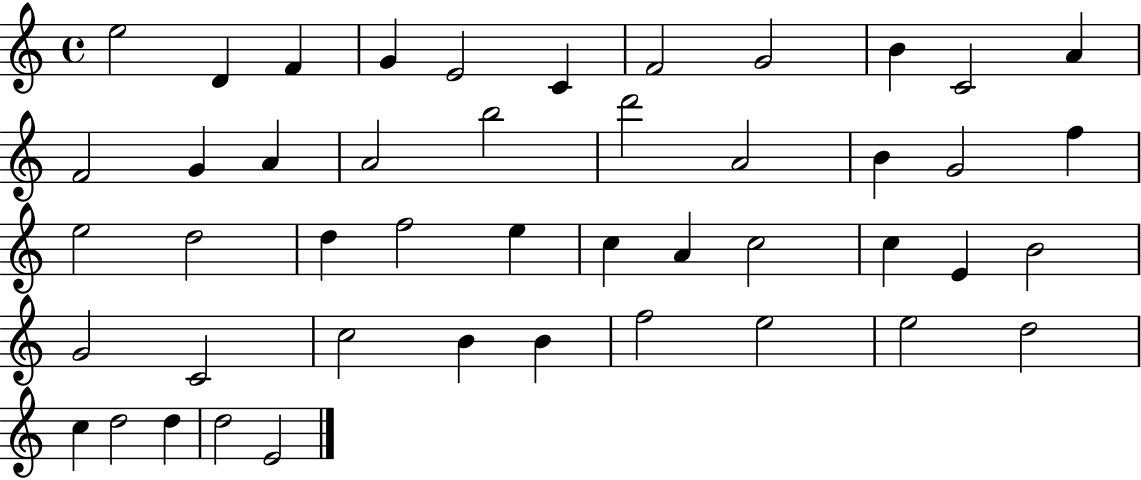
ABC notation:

X:1
T:
M:C
L:1/8
K:C
e4 D2 F2 | G2 E4 C2 | F4 G4 | B2 C4 A2 |
F4 G2 A2 | A4 b4 | d'4 A4 | B2 G4 f2 |
e4 d4 | d2 f4 e2 | c2 A2 c4 | c2 E2 B4 |
G4 C4 | c4 B2 B2 | f4 e4 | e4 d4 |
c2 d4 d2 | d4 E4 |]